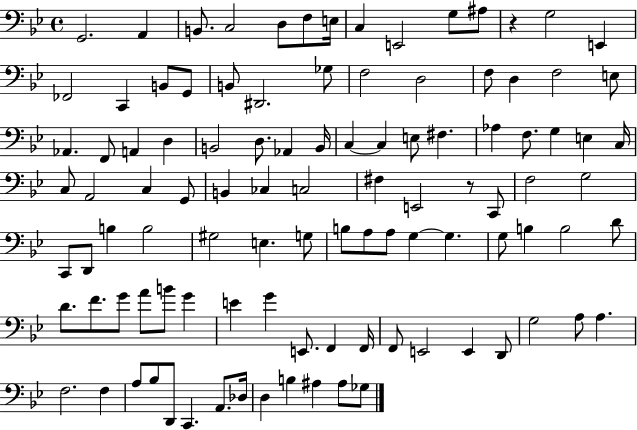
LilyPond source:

{
  \clef bass
  \time 4/4
  \defaultTimeSignature
  \key bes \major
  g,2. a,4 | b,8. c2 d8 f8 e16 | c4 e,2 g8 ais8 | r4 g2 e,4 | \break fes,2 c,4 b,8 g,8 | b,8 dis,2. ges8 | f2 d2 | f8 d4 f2 e8 | \break aes,4. f,8 a,4 d4 | b,2 d8. aes,4 b,16 | c4~ c4 e8 fis4. | aes4 f8. g4 e4 c16 | \break c8 a,2 c4 g,8 | b,4 ces4 c2 | fis4 e,2 r8 c,8 | f2 g2 | \break c,8 d,8 b4 b2 | gis2 e4. g8 | b8 a8 a8 g4~ g4. | g8 b4 b2 d'8 | \break d'8. f'8. g'8 a'8 b'8 g'4 | e'4 g'4 e,8. f,4 f,16 | f,8 e,2 e,4 d,8 | g2 a8 a4. | \break f2. f4 | a8 bes8 d,8 c,4. a,8. des16 | d4 b4 ais4 ais8 ges8 | \bar "|."
}